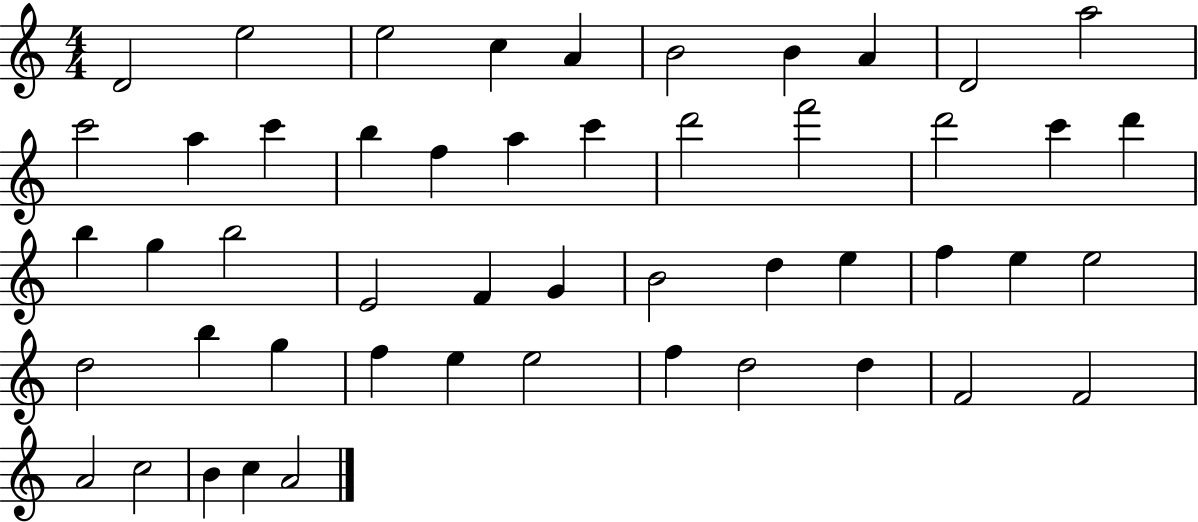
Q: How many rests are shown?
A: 0